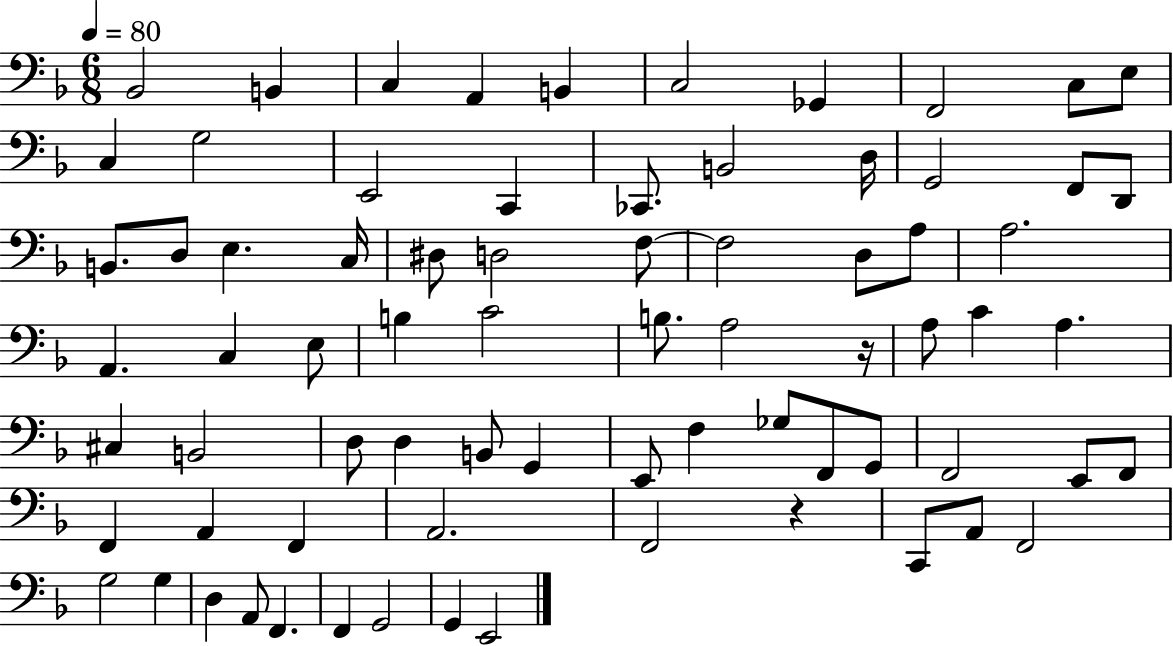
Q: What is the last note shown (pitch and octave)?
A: E2